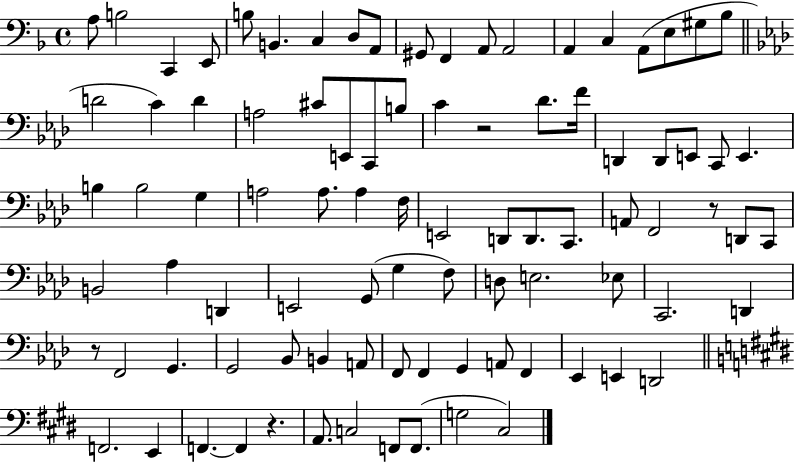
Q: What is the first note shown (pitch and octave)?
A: A3